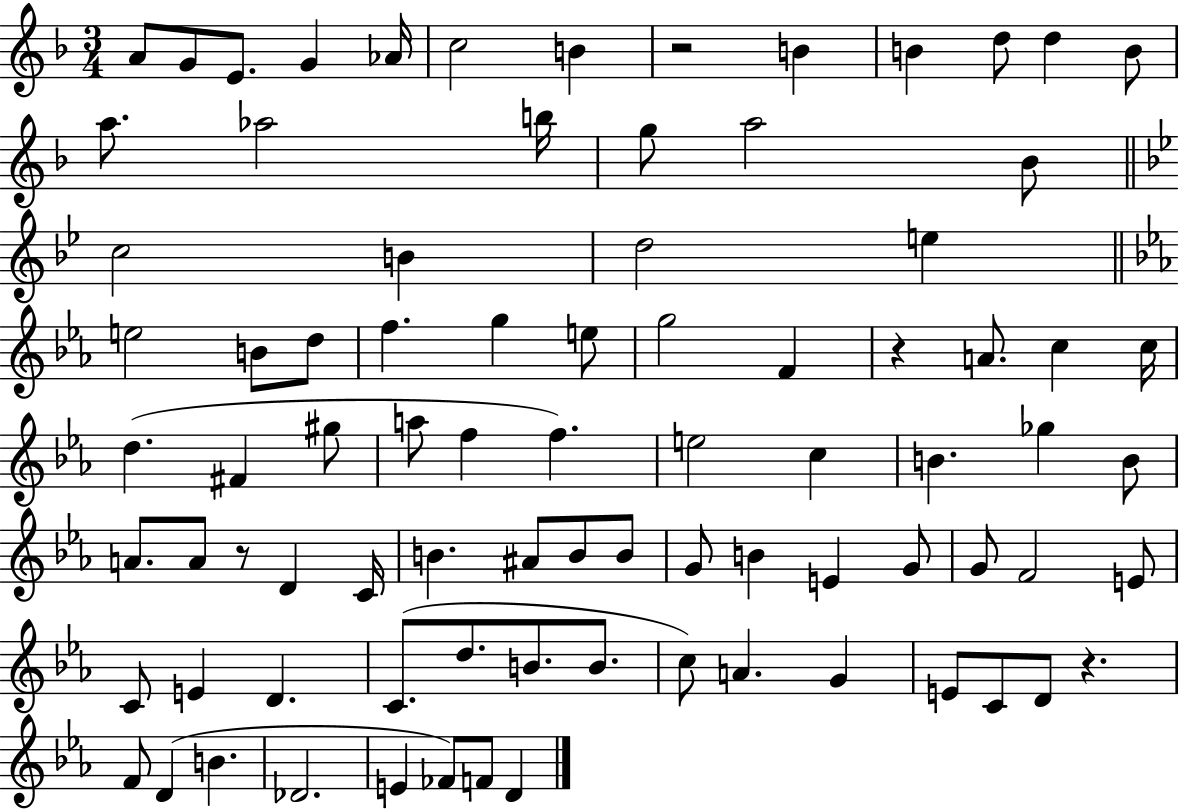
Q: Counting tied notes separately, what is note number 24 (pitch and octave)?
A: B4